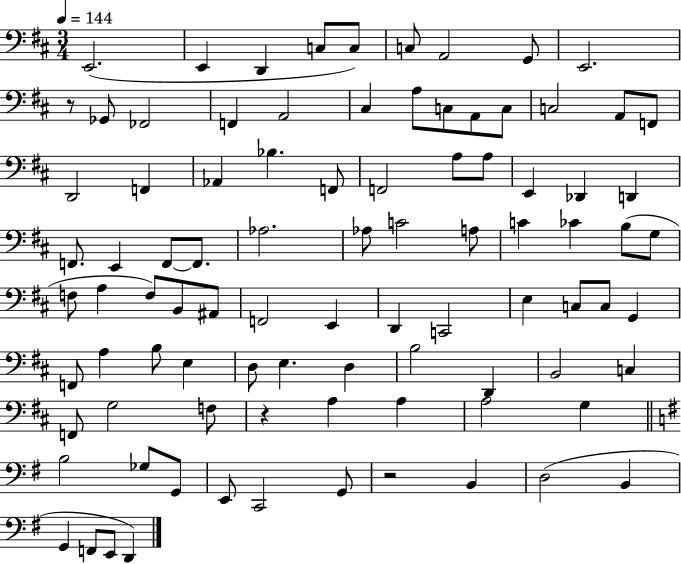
X:1
T:
M:3/4
L:1/8
Q:1/4=144
K:D clef=bass
(E,,6 | E,,2 D,,2 =C, =C,) | =C, A,,4 G,, | E,,6 |
z _G,, _F,,4 | =F,,2 A,,4 | C,2 A, =C, A,, =C, | =C,4 A,, =F,, |
D,,4 =F,,2 | _A,,2 _B,3 =F,, | =F,,4 A, A, | E,,2 _D,,2 =D,,2 |
=F,,3/2 E,,2 =F,,- =F,,3/2 | _A,6 | _A, =C4 =A, | =C2 _C2 (B, G, |
=F, A,2 =F,) B,, ^A,, | =F,,4 E,,2 | D,,2 =C,,4 | E,2 =C, =C, G,,2 |
=F,, A,2 B, E,2 | D, E,3 D,2 | B,4 D,,2 | B,,4 =C,2 |
=F,, G,4 =F, | z2 A,2 A,2 | A,4 G,2 ||
K:G clef=bass
B,4 _G, =G,, | E,, C,,4 G,, | z4 B,,2 | (D,4 B,,2 |
G,,2 =F,, E,, D,,2) |]